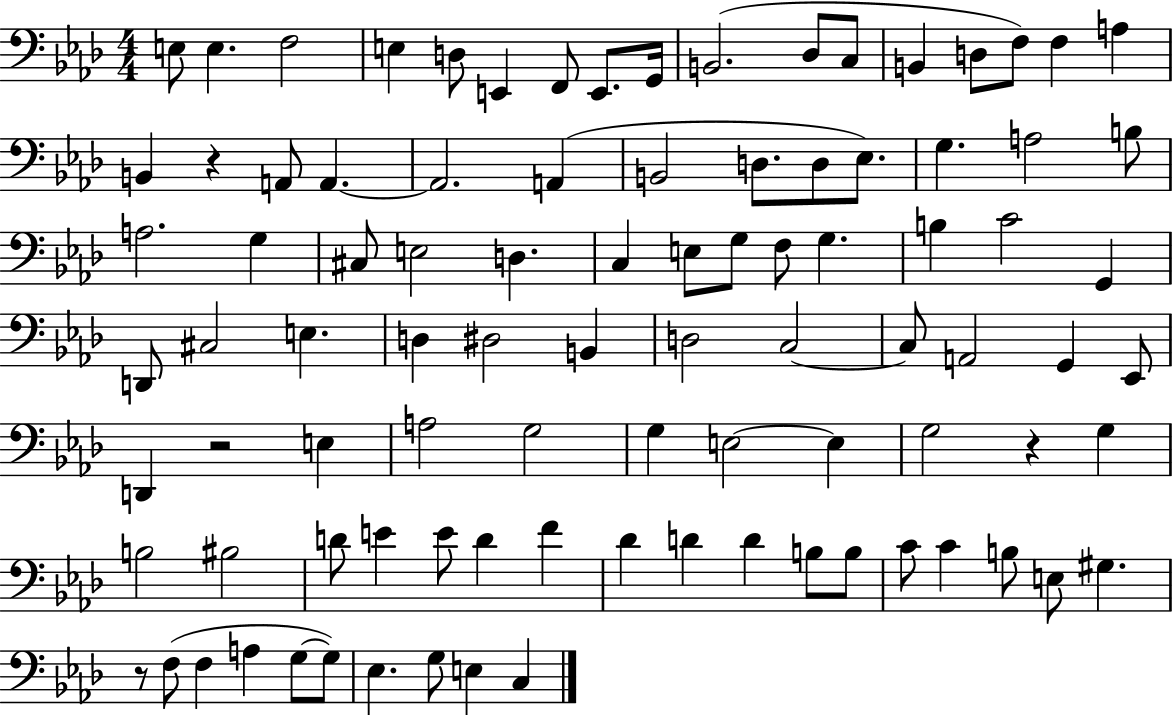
E3/e E3/q. F3/h E3/q D3/e E2/q F2/e E2/e. G2/s B2/h. Db3/e C3/e B2/q D3/e F3/e F3/q A3/q B2/q R/q A2/e A2/q. A2/h. A2/q B2/h D3/e. D3/e Eb3/e. G3/q. A3/h B3/e A3/h. G3/q C#3/e E3/h D3/q. C3/q E3/e G3/e F3/e G3/q. B3/q C4/h G2/q D2/e C#3/h E3/q. D3/q D#3/h B2/q D3/h C3/h C3/e A2/h G2/q Eb2/e D2/q R/h E3/q A3/h G3/h G3/q E3/h E3/q G3/h R/q G3/q B3/h B#3/h D4/e E4/q E4/e D4/q F4/q Db4/q D4/q D4/q B3/e B3/e C4/e C4/q B3/e E3/e G#3/q. R/e F3/e F3/q A3/q G3/e G3/e Eb3/q. G3/e E3/q C3/q